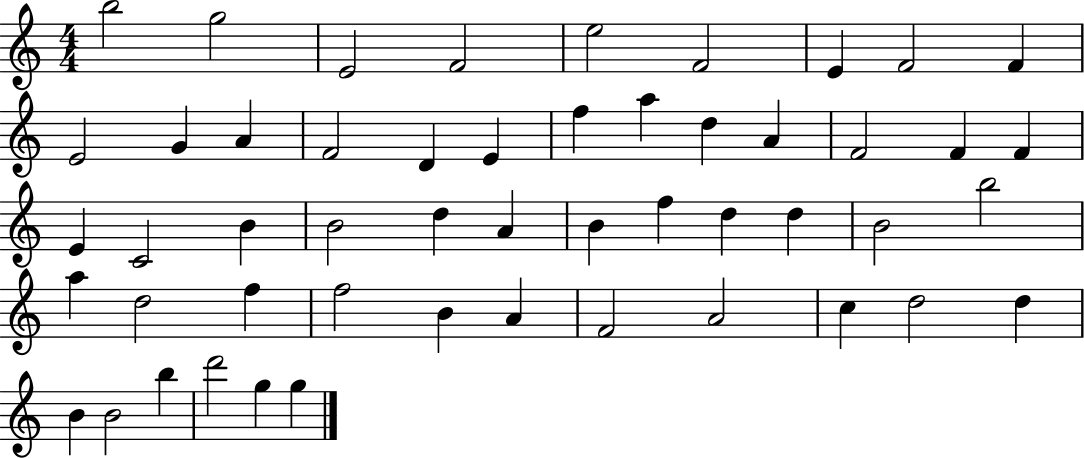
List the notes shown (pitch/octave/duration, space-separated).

B5/h G5/h E4/h F4/h E5/h F4/h E4/q F4/h F4/q E4/h G4/q A4/q F4/h D4/q E4/q F5/q A5/q D5/q A4/q F4/h F4/q F4/q E4/q C4/h B4/q B4/h D5/q A4/q B4/q F5/q D5/q D5/q B4/h B5/h A5/q D5/h F5/q F5/h B4/q A4/q F4/h A4/h C5/q D5/h D5/q B4/q B4/h B5/q D6/h G5/q G5/q